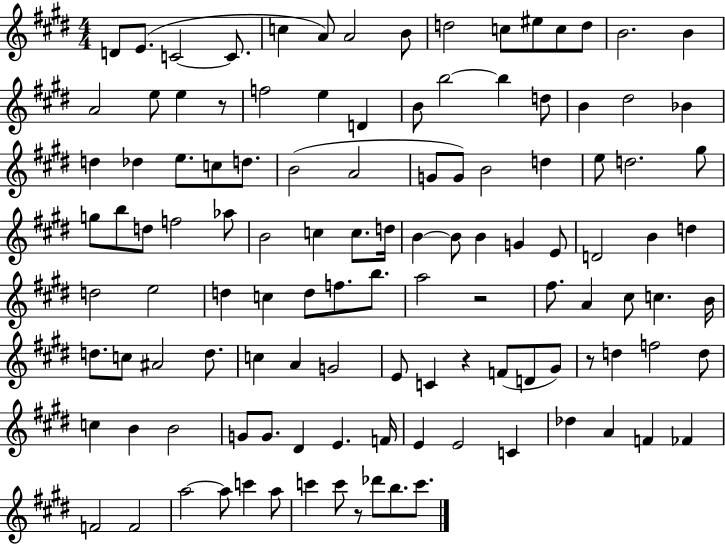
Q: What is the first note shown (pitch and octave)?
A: D4